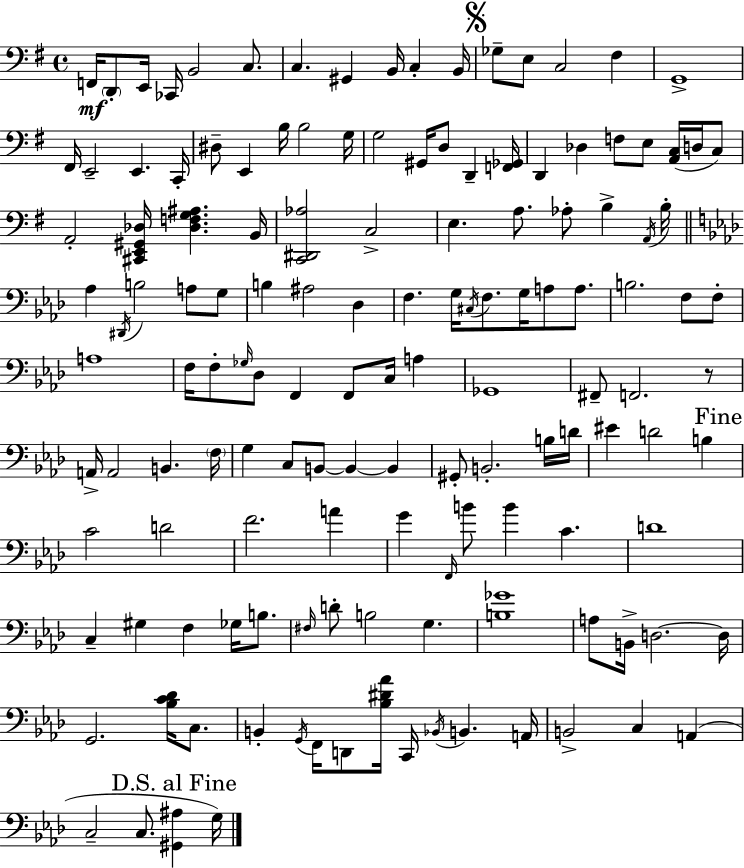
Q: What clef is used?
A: bass